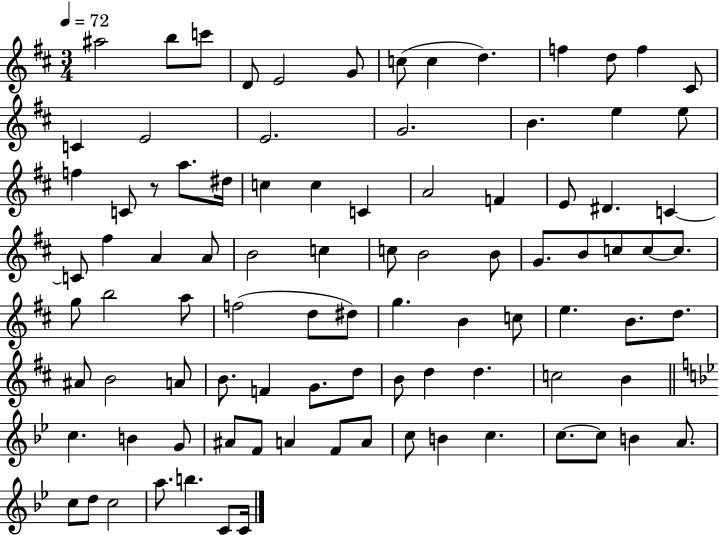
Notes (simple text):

A#5/h B5/e C6/e D4/e E4/h G4/e C5/e C5/q D5/q. F5/q D5/e F5/q C#4/e C4/q E4/h E4/h. G4/h. B4/q. E5/q E5/e F5/q C4/e R/e A5/e. D#5/s C5/q C5/q C4/q A4/h F4/q E4/e D#4/q. C4/q C4/e F#5/q A4/q A4/e B4/h C5/q C5/e B4/h B4/e G4/e. B4/e C5/e C5/e C5/e. G5/e B5/h A5/e F5/h D5/e D#5/e G5/q. B4/q C5/e E5/q. B4/e. D5/e. A#4/e B4/h A4/e B4/e. F4/q G4/e. D5/e B4/e D5/q D5/q. C5/h B4/q C5/q. B4/q G4/e A#4/e F4/e A4/q F4/e A4/e C5/e B4/q C5/q. C5/e. C5/e B4/q A4/e. C5/e D5/e C5/h A5/e. B5/q. C4/e C4/s